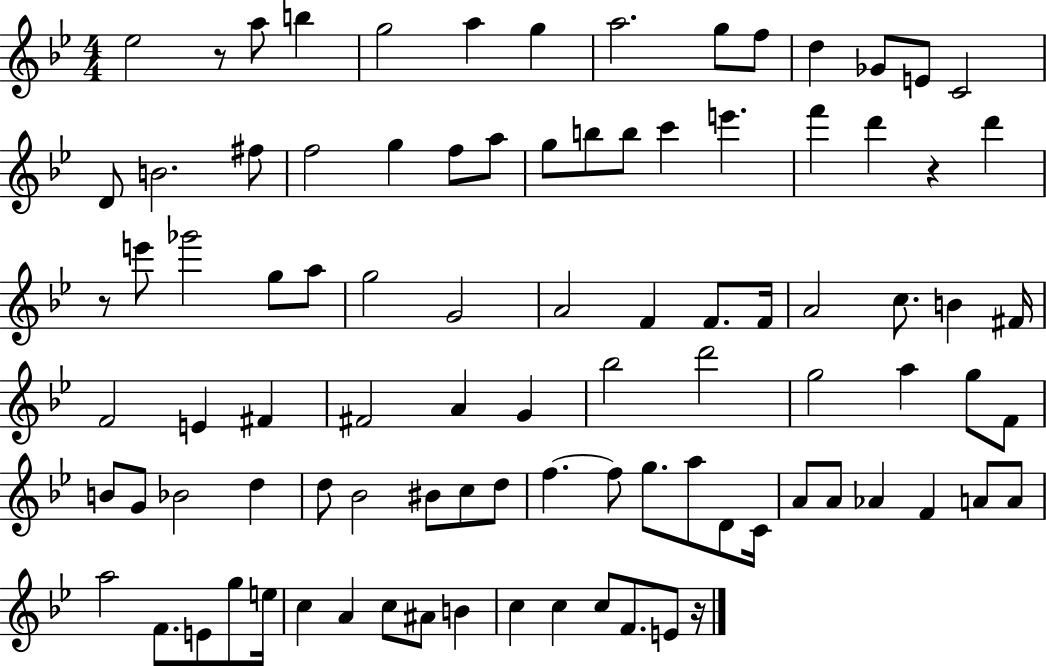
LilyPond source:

{
  \clef treble
  \numericTimeSignature
  \time 4/4
  \key bes \major
  ees''2 r8 a''8 b''4 | g''2 a''4 g''4 | a''2. g''8 f''8 | d''4 ges'8 e'8 c'2 | \break d'8 b'2. fis''8 | f''2 g''4 f''8 a''8 | g''8 b''8 b''8 c'''4 e'''4. | f'''4 d'''4 r4 d'''4 | \break r8 e'''8 ges'''2 g''8 a''8 | g''2 g'2 | a'2 f'4 f'8. f'16 | a'2 c''8. b'4 fis'16 | \break f'2 e'4 fis'4 | fis'2 a'4 g'4 | bes''2 d'''2 | g''2 a''4 g''8 f'8 | \break b'8 g'8 bes'2 d''4 | d''8 bes'2 bis'8 c''8 d''8 | f''4.~ f''8 g''8. a''8 d'8 c'16 | a'8 a'8 aes'4 f'4 a'8 a'8 | \break a''2 f'8. e'8 g''8 e''16 | c''4 a'4 c''8 ais'8 b'4 | c''4 c''4 c''8 f'8. e'8 r16 | \bar "|."
}